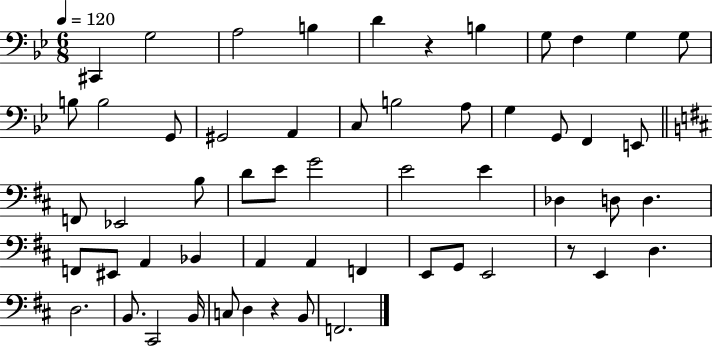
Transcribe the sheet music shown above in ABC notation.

X:1
T:
M:6/8
L:1/8
Q:1/4=120
K:Bb clef=bass
^C,,2 G,4 | A,4 =B,2 | D2 z2 =B,2 | G, F,2 G,2 G, |
=B, =B,4 G,, | ^G,,4 A,,2 | C, =B,4 A, | G,2 G,, F,,2 =E,, ||
K:D clef=bass
=F,, _E,,4 B, | D E G4 | E4 E2 | _D,2 =D, =D,3 |
=F,, ^E,, A,,2 _B,,2 | A,,2 A,,2 =F,,2 | E,, G,, E,,4 | z E,,2 D,3 |
D,6 | B,,3/2 C,,4 B,,/2 | =C, D,2 z2 B,, | =F,,6 |]